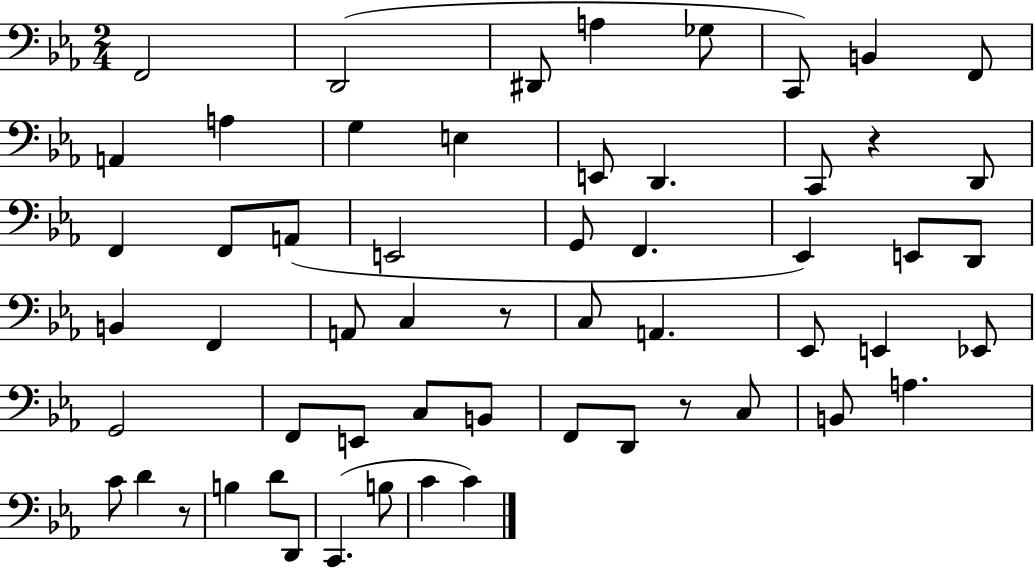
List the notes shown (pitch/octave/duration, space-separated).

F2/h D2/h D#2/e A3/q Gb3/e C2/e B2/q F2/e A2/q A3/q G3/q E3/q E2/e D2/q. C2/e R/q D2/e F2/q F2/e A2/e E2/h G2/e F2/q. Eb2/q E2/e D2/e B2/q F2/q A2/e C3/q R/e C3/e A2/q. Eb2/e E2/q Eb2/e G2/h F2/e E2/e C3/e B2/e F2/e D2/e R/e C3/e B2/e A3/q. C4/e D4/q R/e B3/q D4/e D2/e C2/q. B3/e C4/q C4/q